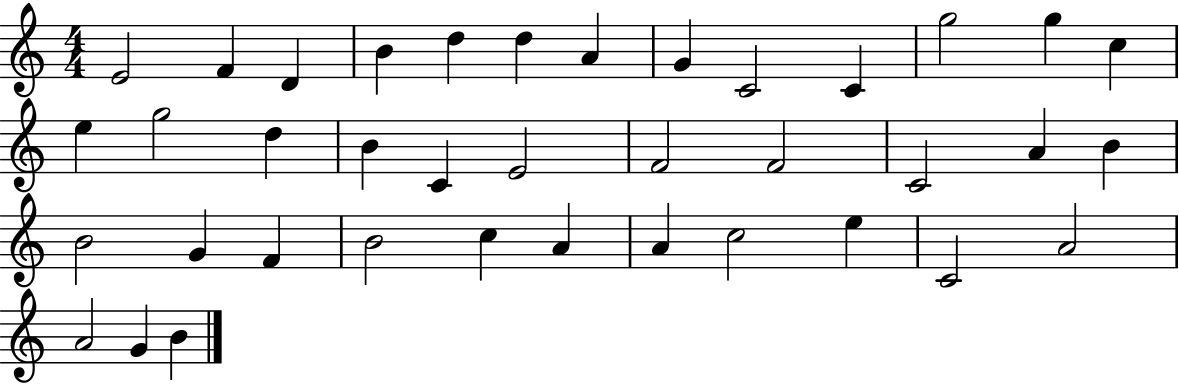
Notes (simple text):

E4/h F4/q D4/q B4/q D5/q D5/q A4/q G4/q C4/h C4/q G5/h G5/q C5/q E5/q G5/h D5/q B4/q C4/q E4/h F4/h F4/h C4/h A4/q B4/q B4/h G4/q F4/q B4/h C5/q A4/q A4/q C5/h E5/q C4/h A4/h A4/h G4/q B4/q